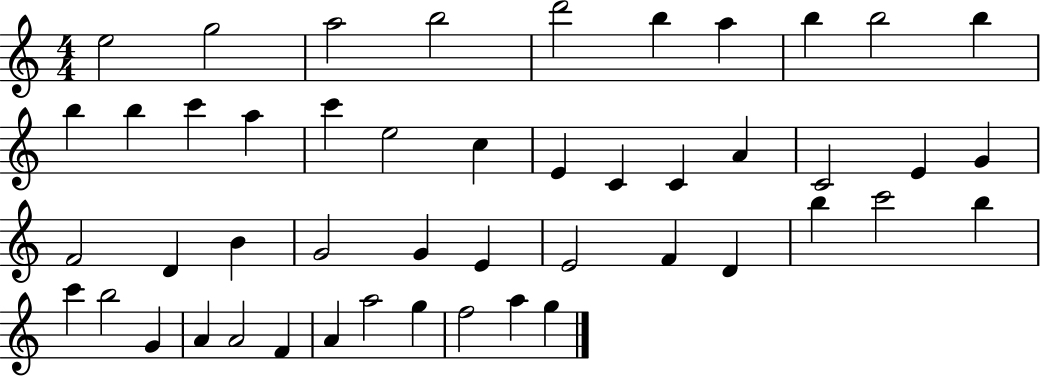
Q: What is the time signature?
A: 4/4